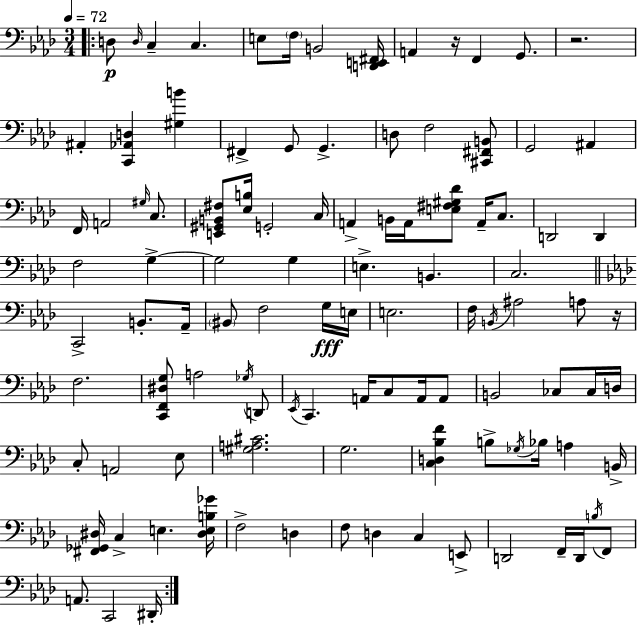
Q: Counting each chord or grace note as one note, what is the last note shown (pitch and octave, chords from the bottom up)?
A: D#2